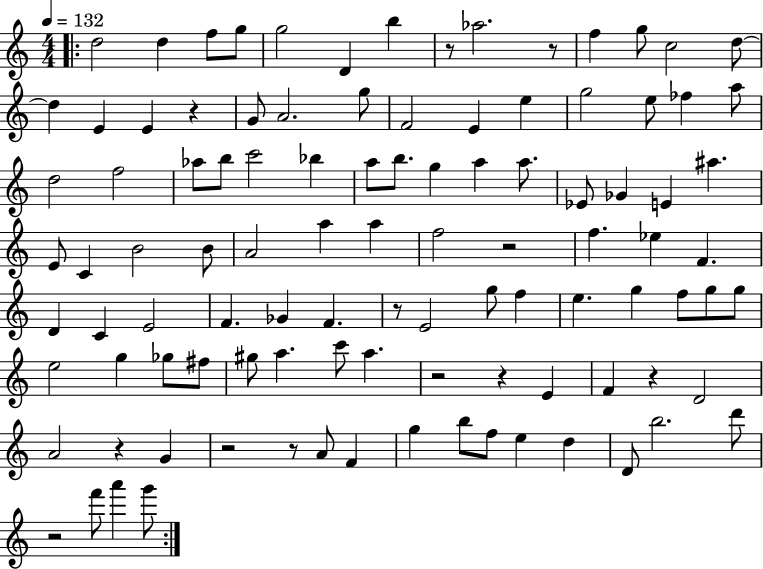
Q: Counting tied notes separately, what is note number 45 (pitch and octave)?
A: A4